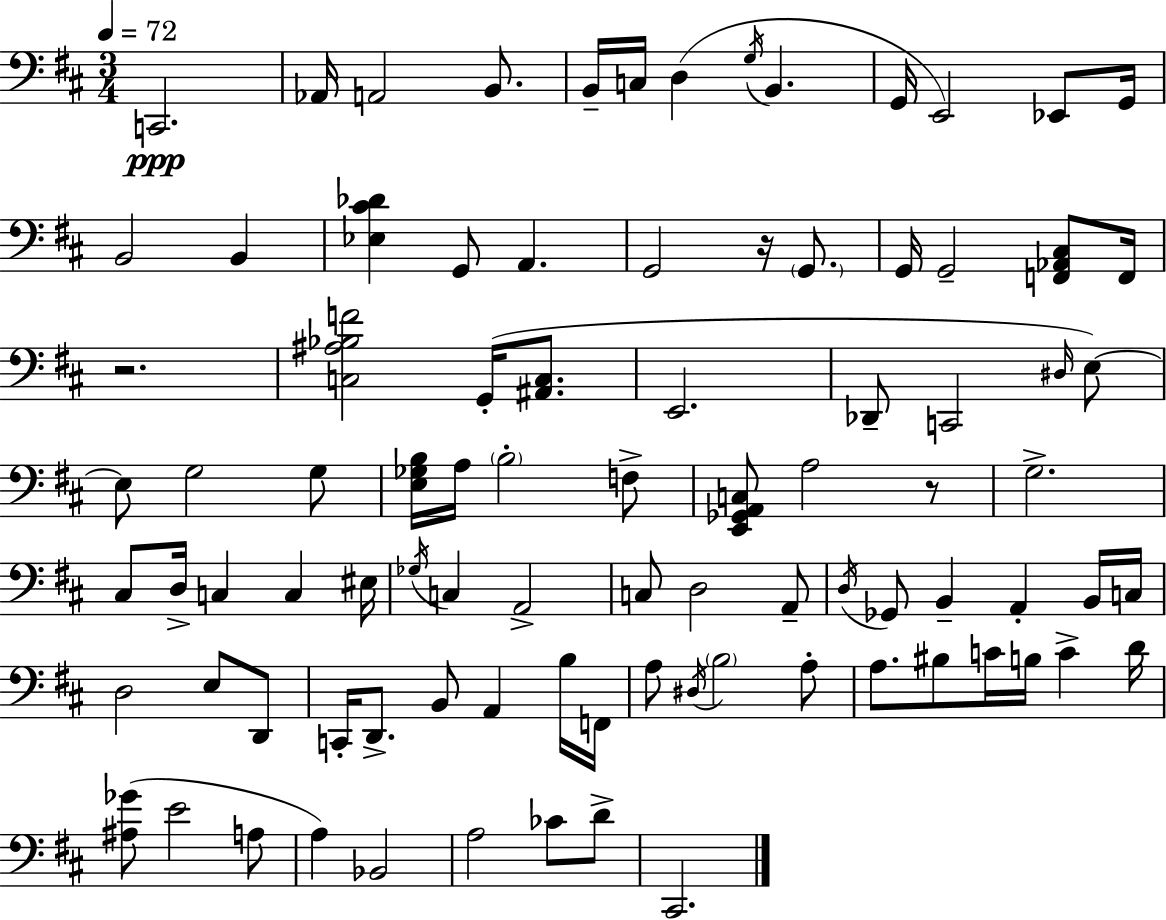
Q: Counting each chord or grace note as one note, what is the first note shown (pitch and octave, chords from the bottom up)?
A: C2